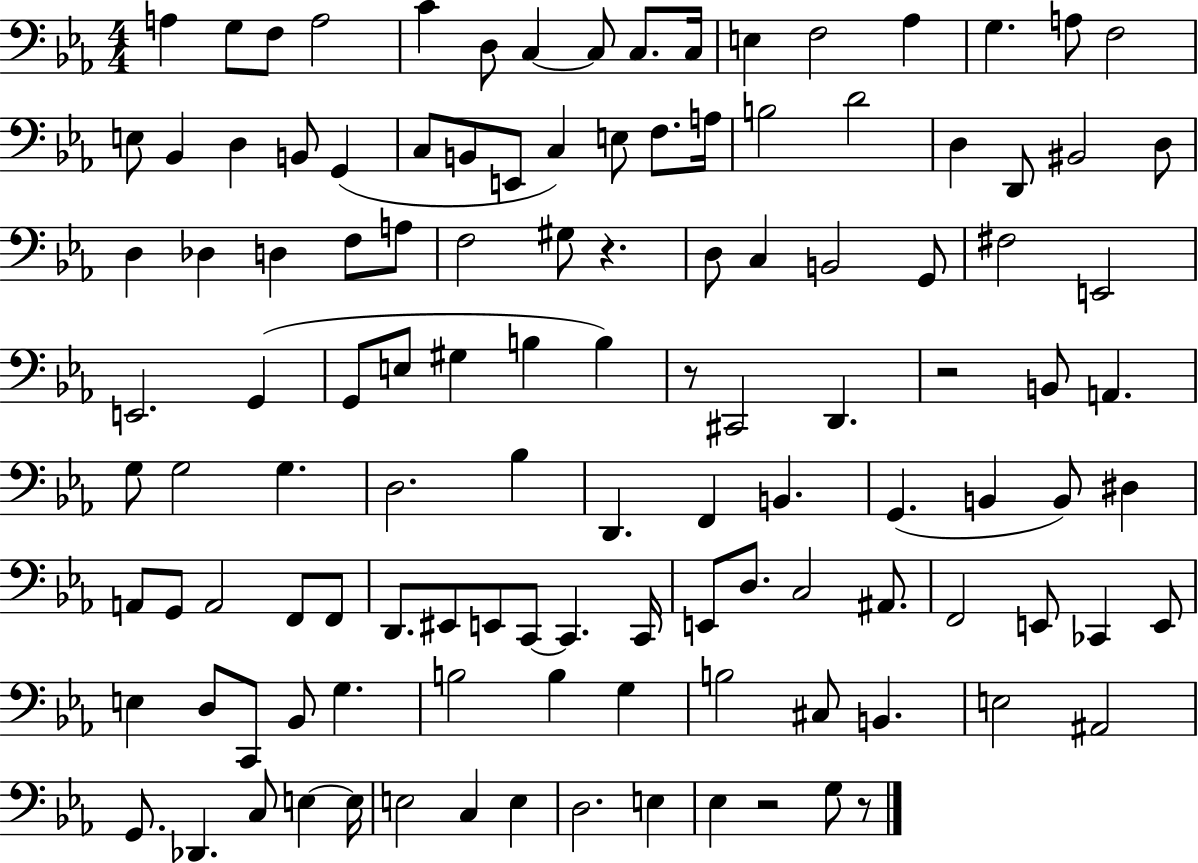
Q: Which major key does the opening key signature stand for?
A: Eb major